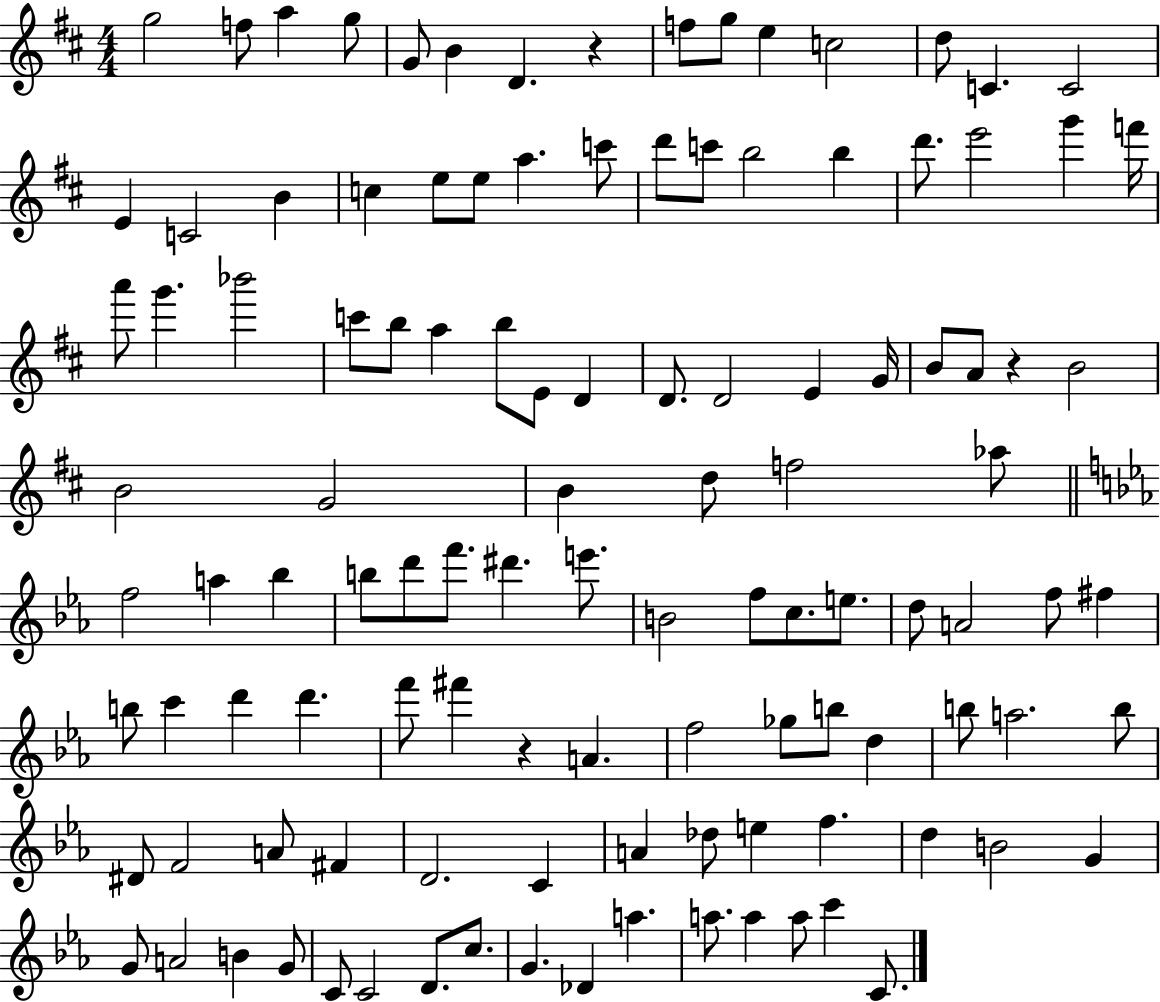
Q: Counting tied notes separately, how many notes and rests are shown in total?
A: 114